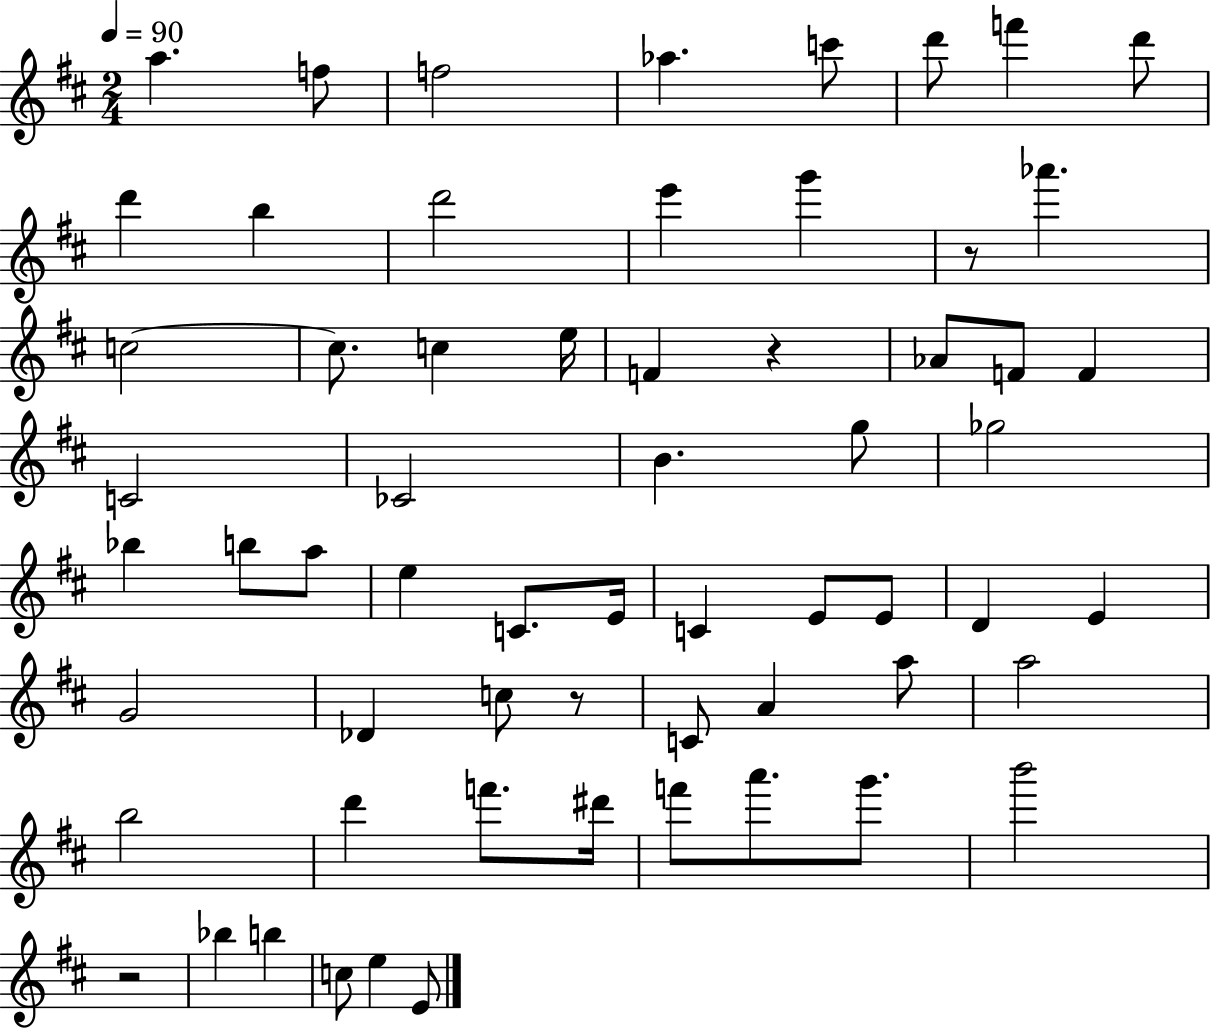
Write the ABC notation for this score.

X:1
T:
M:2/4
L:1/8
Q:1/4=90
K:D
a3 =f | =f4 | _a3 =c' | d' =f'2 d' |
d'2 b2 | d'4 | e'2 g'2 | z _a'3 |
=c4- | =c3/2 =c2 e/2 | =F2 z2 | _A =F =F2 |
=C4 | _C4 | B3 g | _g4 |
_b2 =b a | e2 =C3/2 E/2 | =C2 E E | D2 E2 |
G4 | _D2 =c z | =C A2 a | a4 |
b4 | d'2 =f'3/2 ^d'/2 | =f' a'3/2 g'3/2 | b'4 |
z4 | _b2 =b2 | =c e2 E |]